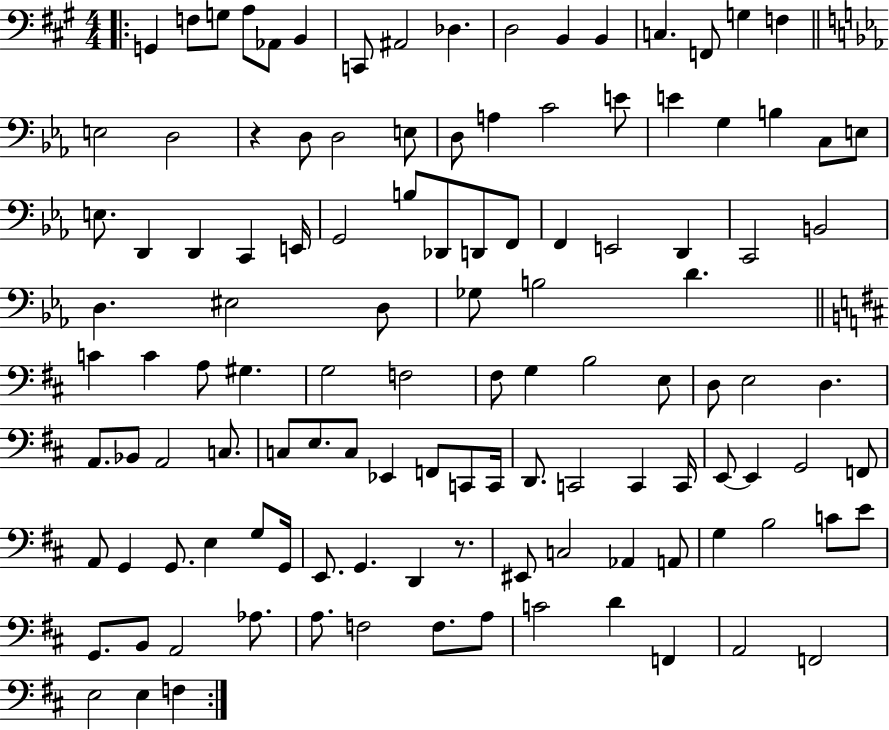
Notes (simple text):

G2/q F3/e G3/e A3/e Ab2/e B2/q C2/e A#2/h Db3/q. D3/h B2/q B2/q C3/q. F2/e G3/q F3/q E3/h D3/h R/q D3/e D3/h E3/e D3/e A3/q C4/h E4/e E4/q G3/q B3/q C3/e E3/e E3/e. D2/q D2/q C2/q E2/s G2/h B3/e Db2/e D2/e F2/e F2/q E2/h D2/q C2/h B2/h D3/q. E#3/h D3/e Gb3/e B3/h D4/q. C4/q C4/q A3/e G#3/q. G3/h F3/h F#3/e G3/q B3/h E3/e D3/e E3/h D3/q. A2/e. Bb2/e A2/h C3/e. C3/e E3/e. C3/e Eb2/q F2/e C2/e C2/s D2/e. C2/h C2/q C2/s E2/e E2/q G2/h F2/e A2/e G2/q G2/e. E3/q G3/e G2/s E2/e. G2/q. D2/q R/e. E#2/e C3/h Ab2/q A2/e G3/q B3/h C4/e E4/e G2/e. B2/e A2/h Ab3/e. A3/e. F3/h F3/e. A3/e C4/h D4/q F2/q A2/h F2/h E3/h E3/q F3/q